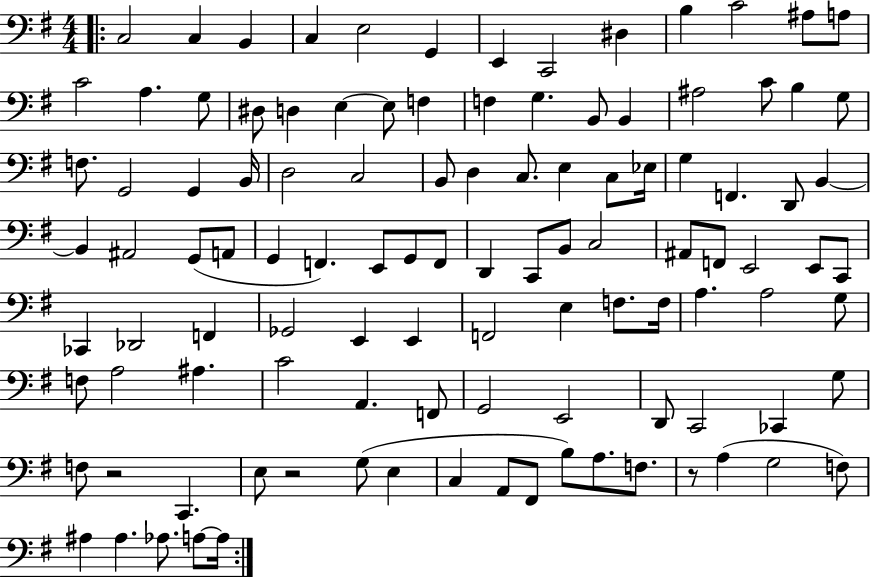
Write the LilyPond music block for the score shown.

{
  \clef bass
  \numericTimeSignature
  \time 4/4
  \key g \major
  \repeat volta 2 { \bar ".|:" c2 c4 b,4 | c4 e2 g,4 | e,4 c,2 dis4 | b4 c'2 ais8 a8 | \break c'2 a4. g8 | dis8 d4 e4~ e8 f4 | f4 g4. b,8 b,4 | ais2 c'8 b4 g8 | \break f8. g,2 g,4 b,16 | d2 c2 | b,8 d4 c8. e4 c8 ees16 | g4 f,4. d,8 b,4~ | \break b,4 ais,2 g,8( a,8 | g,4 f,4.) e,8 g,8 f,8 | d,4 c,8 b,8 c2 | ais,8 f,8 e,2 e,8 c,8 | \break ces,4 des,2 f,4 | ges,2 e,4 e,4 | f,2 e4 f8. f16 | a4. a2 g8 | \break f8 a2 ais4. | c'2 a,4. f,8 | g,2 e,2 | d,8 c,2 ces,4 g8 | \break f8 r2 c,4. | e8 r2 g8( e4 | c4 a,8 fis,8 b8) a8. f8. | r8 a4( g2 f8) | \break ais4 ais4. aes8. a8~ a16 | }
}